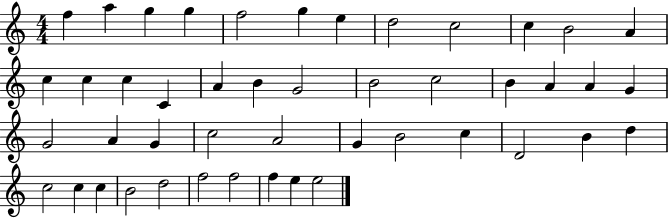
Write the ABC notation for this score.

X:1
T:
M:4/4
L:1/8
K:C
f2 a2 g2 g2 | f4 g2 e2 | d4 c4 | c2 B4 A2 |
c2 c2 c2 C2 | A2 B2 G4 | B4 c4 | B2 A2 A2 G2 |
G4 A2 G2 | c4 A4 | G2 B4 c2 | D4 B2 d2 |
c4 c2 c2 | B4 d4 | f4 f4 | f2 e2 e4 |]